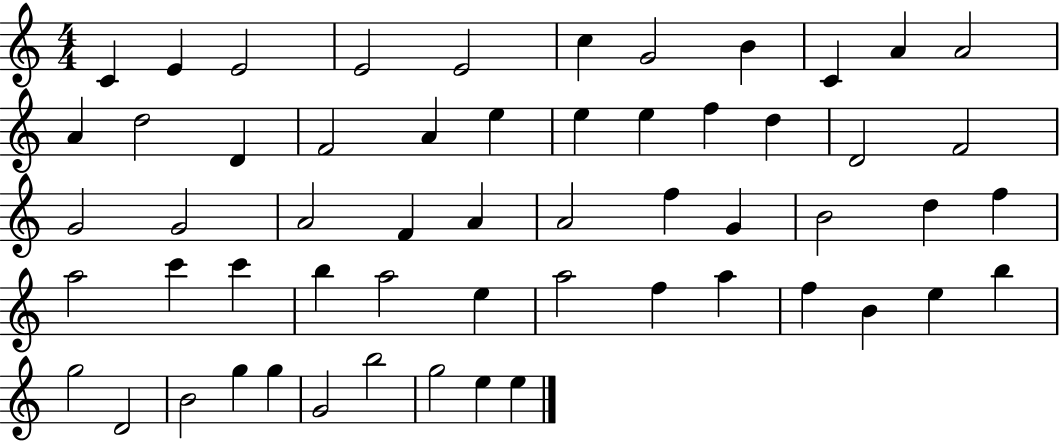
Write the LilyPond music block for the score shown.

{
  \clef treble
  \numericTimeSignature
  \time 4/4
  \key c \major
  c'4 e'4 e'2 | e'2 e'2 | c''4 g'2 b'4 | c'4 a'4 a'2 | \break a'4 d''2 d'4 | f'2 a'4 e''4 | e''4 e''4 f''4 d''4 | d'2 f'2 | \break g'2 g'2 | a'2 f'4 a'4 | a'2 f''4 g'4 | b'2 d''4 f''4 | \break a''2 c'''4 c'''4 | b''4 a''2 e''4 | a''2 f''4 a''4 | f''4 b'4 e''4 b''4 | \break g''2 d'2 | b'2 g''4 g''4 | g'2 b''2 | g''2 e''4 e''4 | \break \bar "|."
}